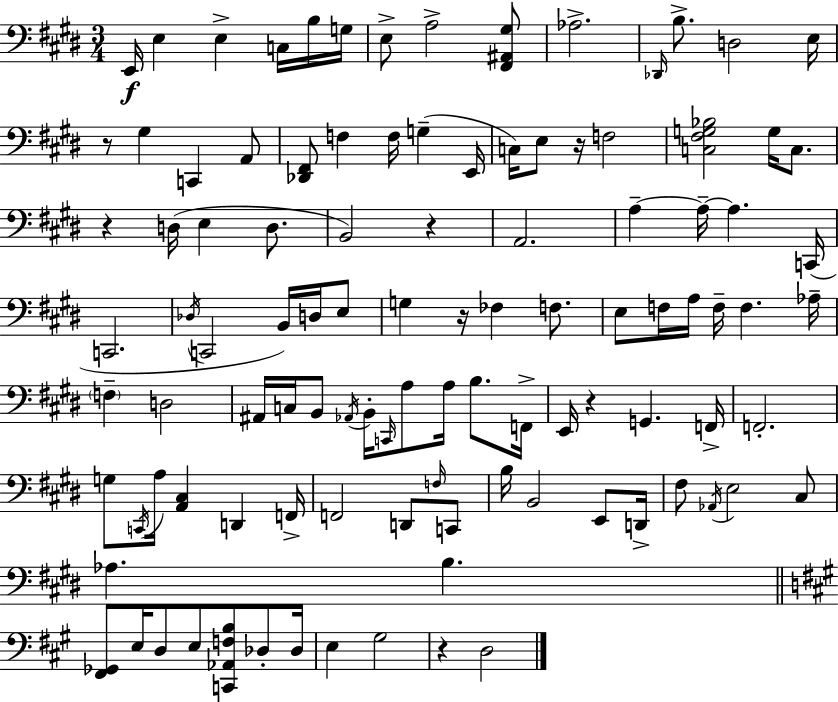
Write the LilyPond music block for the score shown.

{
  \clef bass
  \numericTimeSignature
  \time 3/4
  \key e \major
  e,16\f e4 e4-> c16 b16 g16 | e8-> a2-> <fis, ais, gis>8 | aes2.-> | \grace { des,16 } b8.-> d2 e16 | \break r8 gis4 c,4 a,8 | <des, fis,>8 f4 f16 g4--( e,16 | c16) e8 r16 f2 | <c fis g bes>2 g16 c8. | \break r4 d16( e4 d8. | b,2) r4 | a,2. | a4--~ a16--~ a4. c,16( | \break c,2. | \acciaccatura { des16 } c,2 b,16) d16 e8 | g4 r16 fes4 f8. | e8 f16 a16 f16-- f4. aes16-- | \break \parenthesize f4-- d2 | ais,16 c16 b,8 \acciaccatura { aes,16 } b,16-. \grace { c,16 } a8 a16 b8. f,16-> | e,16 r4 g,4. f,16-> | f,2.-. | \break g8 \acciaccatura { c,16 } a16 <a, cis>4 d,4 f,16-> | f,2 d,8 \grace { f16 } c,8 | b16 b,2 e,8 d,16-> | fis8 \acciaccatura { aes,16 } e2 cis8 | \break aes4. b4. | \bar "||" \break \key a \major <fis, ges,>8 e16 d8 e8 <c, aes, f b>8 des8-. des16 | e4 gis2 | r4 d2 | \bar "|."
}